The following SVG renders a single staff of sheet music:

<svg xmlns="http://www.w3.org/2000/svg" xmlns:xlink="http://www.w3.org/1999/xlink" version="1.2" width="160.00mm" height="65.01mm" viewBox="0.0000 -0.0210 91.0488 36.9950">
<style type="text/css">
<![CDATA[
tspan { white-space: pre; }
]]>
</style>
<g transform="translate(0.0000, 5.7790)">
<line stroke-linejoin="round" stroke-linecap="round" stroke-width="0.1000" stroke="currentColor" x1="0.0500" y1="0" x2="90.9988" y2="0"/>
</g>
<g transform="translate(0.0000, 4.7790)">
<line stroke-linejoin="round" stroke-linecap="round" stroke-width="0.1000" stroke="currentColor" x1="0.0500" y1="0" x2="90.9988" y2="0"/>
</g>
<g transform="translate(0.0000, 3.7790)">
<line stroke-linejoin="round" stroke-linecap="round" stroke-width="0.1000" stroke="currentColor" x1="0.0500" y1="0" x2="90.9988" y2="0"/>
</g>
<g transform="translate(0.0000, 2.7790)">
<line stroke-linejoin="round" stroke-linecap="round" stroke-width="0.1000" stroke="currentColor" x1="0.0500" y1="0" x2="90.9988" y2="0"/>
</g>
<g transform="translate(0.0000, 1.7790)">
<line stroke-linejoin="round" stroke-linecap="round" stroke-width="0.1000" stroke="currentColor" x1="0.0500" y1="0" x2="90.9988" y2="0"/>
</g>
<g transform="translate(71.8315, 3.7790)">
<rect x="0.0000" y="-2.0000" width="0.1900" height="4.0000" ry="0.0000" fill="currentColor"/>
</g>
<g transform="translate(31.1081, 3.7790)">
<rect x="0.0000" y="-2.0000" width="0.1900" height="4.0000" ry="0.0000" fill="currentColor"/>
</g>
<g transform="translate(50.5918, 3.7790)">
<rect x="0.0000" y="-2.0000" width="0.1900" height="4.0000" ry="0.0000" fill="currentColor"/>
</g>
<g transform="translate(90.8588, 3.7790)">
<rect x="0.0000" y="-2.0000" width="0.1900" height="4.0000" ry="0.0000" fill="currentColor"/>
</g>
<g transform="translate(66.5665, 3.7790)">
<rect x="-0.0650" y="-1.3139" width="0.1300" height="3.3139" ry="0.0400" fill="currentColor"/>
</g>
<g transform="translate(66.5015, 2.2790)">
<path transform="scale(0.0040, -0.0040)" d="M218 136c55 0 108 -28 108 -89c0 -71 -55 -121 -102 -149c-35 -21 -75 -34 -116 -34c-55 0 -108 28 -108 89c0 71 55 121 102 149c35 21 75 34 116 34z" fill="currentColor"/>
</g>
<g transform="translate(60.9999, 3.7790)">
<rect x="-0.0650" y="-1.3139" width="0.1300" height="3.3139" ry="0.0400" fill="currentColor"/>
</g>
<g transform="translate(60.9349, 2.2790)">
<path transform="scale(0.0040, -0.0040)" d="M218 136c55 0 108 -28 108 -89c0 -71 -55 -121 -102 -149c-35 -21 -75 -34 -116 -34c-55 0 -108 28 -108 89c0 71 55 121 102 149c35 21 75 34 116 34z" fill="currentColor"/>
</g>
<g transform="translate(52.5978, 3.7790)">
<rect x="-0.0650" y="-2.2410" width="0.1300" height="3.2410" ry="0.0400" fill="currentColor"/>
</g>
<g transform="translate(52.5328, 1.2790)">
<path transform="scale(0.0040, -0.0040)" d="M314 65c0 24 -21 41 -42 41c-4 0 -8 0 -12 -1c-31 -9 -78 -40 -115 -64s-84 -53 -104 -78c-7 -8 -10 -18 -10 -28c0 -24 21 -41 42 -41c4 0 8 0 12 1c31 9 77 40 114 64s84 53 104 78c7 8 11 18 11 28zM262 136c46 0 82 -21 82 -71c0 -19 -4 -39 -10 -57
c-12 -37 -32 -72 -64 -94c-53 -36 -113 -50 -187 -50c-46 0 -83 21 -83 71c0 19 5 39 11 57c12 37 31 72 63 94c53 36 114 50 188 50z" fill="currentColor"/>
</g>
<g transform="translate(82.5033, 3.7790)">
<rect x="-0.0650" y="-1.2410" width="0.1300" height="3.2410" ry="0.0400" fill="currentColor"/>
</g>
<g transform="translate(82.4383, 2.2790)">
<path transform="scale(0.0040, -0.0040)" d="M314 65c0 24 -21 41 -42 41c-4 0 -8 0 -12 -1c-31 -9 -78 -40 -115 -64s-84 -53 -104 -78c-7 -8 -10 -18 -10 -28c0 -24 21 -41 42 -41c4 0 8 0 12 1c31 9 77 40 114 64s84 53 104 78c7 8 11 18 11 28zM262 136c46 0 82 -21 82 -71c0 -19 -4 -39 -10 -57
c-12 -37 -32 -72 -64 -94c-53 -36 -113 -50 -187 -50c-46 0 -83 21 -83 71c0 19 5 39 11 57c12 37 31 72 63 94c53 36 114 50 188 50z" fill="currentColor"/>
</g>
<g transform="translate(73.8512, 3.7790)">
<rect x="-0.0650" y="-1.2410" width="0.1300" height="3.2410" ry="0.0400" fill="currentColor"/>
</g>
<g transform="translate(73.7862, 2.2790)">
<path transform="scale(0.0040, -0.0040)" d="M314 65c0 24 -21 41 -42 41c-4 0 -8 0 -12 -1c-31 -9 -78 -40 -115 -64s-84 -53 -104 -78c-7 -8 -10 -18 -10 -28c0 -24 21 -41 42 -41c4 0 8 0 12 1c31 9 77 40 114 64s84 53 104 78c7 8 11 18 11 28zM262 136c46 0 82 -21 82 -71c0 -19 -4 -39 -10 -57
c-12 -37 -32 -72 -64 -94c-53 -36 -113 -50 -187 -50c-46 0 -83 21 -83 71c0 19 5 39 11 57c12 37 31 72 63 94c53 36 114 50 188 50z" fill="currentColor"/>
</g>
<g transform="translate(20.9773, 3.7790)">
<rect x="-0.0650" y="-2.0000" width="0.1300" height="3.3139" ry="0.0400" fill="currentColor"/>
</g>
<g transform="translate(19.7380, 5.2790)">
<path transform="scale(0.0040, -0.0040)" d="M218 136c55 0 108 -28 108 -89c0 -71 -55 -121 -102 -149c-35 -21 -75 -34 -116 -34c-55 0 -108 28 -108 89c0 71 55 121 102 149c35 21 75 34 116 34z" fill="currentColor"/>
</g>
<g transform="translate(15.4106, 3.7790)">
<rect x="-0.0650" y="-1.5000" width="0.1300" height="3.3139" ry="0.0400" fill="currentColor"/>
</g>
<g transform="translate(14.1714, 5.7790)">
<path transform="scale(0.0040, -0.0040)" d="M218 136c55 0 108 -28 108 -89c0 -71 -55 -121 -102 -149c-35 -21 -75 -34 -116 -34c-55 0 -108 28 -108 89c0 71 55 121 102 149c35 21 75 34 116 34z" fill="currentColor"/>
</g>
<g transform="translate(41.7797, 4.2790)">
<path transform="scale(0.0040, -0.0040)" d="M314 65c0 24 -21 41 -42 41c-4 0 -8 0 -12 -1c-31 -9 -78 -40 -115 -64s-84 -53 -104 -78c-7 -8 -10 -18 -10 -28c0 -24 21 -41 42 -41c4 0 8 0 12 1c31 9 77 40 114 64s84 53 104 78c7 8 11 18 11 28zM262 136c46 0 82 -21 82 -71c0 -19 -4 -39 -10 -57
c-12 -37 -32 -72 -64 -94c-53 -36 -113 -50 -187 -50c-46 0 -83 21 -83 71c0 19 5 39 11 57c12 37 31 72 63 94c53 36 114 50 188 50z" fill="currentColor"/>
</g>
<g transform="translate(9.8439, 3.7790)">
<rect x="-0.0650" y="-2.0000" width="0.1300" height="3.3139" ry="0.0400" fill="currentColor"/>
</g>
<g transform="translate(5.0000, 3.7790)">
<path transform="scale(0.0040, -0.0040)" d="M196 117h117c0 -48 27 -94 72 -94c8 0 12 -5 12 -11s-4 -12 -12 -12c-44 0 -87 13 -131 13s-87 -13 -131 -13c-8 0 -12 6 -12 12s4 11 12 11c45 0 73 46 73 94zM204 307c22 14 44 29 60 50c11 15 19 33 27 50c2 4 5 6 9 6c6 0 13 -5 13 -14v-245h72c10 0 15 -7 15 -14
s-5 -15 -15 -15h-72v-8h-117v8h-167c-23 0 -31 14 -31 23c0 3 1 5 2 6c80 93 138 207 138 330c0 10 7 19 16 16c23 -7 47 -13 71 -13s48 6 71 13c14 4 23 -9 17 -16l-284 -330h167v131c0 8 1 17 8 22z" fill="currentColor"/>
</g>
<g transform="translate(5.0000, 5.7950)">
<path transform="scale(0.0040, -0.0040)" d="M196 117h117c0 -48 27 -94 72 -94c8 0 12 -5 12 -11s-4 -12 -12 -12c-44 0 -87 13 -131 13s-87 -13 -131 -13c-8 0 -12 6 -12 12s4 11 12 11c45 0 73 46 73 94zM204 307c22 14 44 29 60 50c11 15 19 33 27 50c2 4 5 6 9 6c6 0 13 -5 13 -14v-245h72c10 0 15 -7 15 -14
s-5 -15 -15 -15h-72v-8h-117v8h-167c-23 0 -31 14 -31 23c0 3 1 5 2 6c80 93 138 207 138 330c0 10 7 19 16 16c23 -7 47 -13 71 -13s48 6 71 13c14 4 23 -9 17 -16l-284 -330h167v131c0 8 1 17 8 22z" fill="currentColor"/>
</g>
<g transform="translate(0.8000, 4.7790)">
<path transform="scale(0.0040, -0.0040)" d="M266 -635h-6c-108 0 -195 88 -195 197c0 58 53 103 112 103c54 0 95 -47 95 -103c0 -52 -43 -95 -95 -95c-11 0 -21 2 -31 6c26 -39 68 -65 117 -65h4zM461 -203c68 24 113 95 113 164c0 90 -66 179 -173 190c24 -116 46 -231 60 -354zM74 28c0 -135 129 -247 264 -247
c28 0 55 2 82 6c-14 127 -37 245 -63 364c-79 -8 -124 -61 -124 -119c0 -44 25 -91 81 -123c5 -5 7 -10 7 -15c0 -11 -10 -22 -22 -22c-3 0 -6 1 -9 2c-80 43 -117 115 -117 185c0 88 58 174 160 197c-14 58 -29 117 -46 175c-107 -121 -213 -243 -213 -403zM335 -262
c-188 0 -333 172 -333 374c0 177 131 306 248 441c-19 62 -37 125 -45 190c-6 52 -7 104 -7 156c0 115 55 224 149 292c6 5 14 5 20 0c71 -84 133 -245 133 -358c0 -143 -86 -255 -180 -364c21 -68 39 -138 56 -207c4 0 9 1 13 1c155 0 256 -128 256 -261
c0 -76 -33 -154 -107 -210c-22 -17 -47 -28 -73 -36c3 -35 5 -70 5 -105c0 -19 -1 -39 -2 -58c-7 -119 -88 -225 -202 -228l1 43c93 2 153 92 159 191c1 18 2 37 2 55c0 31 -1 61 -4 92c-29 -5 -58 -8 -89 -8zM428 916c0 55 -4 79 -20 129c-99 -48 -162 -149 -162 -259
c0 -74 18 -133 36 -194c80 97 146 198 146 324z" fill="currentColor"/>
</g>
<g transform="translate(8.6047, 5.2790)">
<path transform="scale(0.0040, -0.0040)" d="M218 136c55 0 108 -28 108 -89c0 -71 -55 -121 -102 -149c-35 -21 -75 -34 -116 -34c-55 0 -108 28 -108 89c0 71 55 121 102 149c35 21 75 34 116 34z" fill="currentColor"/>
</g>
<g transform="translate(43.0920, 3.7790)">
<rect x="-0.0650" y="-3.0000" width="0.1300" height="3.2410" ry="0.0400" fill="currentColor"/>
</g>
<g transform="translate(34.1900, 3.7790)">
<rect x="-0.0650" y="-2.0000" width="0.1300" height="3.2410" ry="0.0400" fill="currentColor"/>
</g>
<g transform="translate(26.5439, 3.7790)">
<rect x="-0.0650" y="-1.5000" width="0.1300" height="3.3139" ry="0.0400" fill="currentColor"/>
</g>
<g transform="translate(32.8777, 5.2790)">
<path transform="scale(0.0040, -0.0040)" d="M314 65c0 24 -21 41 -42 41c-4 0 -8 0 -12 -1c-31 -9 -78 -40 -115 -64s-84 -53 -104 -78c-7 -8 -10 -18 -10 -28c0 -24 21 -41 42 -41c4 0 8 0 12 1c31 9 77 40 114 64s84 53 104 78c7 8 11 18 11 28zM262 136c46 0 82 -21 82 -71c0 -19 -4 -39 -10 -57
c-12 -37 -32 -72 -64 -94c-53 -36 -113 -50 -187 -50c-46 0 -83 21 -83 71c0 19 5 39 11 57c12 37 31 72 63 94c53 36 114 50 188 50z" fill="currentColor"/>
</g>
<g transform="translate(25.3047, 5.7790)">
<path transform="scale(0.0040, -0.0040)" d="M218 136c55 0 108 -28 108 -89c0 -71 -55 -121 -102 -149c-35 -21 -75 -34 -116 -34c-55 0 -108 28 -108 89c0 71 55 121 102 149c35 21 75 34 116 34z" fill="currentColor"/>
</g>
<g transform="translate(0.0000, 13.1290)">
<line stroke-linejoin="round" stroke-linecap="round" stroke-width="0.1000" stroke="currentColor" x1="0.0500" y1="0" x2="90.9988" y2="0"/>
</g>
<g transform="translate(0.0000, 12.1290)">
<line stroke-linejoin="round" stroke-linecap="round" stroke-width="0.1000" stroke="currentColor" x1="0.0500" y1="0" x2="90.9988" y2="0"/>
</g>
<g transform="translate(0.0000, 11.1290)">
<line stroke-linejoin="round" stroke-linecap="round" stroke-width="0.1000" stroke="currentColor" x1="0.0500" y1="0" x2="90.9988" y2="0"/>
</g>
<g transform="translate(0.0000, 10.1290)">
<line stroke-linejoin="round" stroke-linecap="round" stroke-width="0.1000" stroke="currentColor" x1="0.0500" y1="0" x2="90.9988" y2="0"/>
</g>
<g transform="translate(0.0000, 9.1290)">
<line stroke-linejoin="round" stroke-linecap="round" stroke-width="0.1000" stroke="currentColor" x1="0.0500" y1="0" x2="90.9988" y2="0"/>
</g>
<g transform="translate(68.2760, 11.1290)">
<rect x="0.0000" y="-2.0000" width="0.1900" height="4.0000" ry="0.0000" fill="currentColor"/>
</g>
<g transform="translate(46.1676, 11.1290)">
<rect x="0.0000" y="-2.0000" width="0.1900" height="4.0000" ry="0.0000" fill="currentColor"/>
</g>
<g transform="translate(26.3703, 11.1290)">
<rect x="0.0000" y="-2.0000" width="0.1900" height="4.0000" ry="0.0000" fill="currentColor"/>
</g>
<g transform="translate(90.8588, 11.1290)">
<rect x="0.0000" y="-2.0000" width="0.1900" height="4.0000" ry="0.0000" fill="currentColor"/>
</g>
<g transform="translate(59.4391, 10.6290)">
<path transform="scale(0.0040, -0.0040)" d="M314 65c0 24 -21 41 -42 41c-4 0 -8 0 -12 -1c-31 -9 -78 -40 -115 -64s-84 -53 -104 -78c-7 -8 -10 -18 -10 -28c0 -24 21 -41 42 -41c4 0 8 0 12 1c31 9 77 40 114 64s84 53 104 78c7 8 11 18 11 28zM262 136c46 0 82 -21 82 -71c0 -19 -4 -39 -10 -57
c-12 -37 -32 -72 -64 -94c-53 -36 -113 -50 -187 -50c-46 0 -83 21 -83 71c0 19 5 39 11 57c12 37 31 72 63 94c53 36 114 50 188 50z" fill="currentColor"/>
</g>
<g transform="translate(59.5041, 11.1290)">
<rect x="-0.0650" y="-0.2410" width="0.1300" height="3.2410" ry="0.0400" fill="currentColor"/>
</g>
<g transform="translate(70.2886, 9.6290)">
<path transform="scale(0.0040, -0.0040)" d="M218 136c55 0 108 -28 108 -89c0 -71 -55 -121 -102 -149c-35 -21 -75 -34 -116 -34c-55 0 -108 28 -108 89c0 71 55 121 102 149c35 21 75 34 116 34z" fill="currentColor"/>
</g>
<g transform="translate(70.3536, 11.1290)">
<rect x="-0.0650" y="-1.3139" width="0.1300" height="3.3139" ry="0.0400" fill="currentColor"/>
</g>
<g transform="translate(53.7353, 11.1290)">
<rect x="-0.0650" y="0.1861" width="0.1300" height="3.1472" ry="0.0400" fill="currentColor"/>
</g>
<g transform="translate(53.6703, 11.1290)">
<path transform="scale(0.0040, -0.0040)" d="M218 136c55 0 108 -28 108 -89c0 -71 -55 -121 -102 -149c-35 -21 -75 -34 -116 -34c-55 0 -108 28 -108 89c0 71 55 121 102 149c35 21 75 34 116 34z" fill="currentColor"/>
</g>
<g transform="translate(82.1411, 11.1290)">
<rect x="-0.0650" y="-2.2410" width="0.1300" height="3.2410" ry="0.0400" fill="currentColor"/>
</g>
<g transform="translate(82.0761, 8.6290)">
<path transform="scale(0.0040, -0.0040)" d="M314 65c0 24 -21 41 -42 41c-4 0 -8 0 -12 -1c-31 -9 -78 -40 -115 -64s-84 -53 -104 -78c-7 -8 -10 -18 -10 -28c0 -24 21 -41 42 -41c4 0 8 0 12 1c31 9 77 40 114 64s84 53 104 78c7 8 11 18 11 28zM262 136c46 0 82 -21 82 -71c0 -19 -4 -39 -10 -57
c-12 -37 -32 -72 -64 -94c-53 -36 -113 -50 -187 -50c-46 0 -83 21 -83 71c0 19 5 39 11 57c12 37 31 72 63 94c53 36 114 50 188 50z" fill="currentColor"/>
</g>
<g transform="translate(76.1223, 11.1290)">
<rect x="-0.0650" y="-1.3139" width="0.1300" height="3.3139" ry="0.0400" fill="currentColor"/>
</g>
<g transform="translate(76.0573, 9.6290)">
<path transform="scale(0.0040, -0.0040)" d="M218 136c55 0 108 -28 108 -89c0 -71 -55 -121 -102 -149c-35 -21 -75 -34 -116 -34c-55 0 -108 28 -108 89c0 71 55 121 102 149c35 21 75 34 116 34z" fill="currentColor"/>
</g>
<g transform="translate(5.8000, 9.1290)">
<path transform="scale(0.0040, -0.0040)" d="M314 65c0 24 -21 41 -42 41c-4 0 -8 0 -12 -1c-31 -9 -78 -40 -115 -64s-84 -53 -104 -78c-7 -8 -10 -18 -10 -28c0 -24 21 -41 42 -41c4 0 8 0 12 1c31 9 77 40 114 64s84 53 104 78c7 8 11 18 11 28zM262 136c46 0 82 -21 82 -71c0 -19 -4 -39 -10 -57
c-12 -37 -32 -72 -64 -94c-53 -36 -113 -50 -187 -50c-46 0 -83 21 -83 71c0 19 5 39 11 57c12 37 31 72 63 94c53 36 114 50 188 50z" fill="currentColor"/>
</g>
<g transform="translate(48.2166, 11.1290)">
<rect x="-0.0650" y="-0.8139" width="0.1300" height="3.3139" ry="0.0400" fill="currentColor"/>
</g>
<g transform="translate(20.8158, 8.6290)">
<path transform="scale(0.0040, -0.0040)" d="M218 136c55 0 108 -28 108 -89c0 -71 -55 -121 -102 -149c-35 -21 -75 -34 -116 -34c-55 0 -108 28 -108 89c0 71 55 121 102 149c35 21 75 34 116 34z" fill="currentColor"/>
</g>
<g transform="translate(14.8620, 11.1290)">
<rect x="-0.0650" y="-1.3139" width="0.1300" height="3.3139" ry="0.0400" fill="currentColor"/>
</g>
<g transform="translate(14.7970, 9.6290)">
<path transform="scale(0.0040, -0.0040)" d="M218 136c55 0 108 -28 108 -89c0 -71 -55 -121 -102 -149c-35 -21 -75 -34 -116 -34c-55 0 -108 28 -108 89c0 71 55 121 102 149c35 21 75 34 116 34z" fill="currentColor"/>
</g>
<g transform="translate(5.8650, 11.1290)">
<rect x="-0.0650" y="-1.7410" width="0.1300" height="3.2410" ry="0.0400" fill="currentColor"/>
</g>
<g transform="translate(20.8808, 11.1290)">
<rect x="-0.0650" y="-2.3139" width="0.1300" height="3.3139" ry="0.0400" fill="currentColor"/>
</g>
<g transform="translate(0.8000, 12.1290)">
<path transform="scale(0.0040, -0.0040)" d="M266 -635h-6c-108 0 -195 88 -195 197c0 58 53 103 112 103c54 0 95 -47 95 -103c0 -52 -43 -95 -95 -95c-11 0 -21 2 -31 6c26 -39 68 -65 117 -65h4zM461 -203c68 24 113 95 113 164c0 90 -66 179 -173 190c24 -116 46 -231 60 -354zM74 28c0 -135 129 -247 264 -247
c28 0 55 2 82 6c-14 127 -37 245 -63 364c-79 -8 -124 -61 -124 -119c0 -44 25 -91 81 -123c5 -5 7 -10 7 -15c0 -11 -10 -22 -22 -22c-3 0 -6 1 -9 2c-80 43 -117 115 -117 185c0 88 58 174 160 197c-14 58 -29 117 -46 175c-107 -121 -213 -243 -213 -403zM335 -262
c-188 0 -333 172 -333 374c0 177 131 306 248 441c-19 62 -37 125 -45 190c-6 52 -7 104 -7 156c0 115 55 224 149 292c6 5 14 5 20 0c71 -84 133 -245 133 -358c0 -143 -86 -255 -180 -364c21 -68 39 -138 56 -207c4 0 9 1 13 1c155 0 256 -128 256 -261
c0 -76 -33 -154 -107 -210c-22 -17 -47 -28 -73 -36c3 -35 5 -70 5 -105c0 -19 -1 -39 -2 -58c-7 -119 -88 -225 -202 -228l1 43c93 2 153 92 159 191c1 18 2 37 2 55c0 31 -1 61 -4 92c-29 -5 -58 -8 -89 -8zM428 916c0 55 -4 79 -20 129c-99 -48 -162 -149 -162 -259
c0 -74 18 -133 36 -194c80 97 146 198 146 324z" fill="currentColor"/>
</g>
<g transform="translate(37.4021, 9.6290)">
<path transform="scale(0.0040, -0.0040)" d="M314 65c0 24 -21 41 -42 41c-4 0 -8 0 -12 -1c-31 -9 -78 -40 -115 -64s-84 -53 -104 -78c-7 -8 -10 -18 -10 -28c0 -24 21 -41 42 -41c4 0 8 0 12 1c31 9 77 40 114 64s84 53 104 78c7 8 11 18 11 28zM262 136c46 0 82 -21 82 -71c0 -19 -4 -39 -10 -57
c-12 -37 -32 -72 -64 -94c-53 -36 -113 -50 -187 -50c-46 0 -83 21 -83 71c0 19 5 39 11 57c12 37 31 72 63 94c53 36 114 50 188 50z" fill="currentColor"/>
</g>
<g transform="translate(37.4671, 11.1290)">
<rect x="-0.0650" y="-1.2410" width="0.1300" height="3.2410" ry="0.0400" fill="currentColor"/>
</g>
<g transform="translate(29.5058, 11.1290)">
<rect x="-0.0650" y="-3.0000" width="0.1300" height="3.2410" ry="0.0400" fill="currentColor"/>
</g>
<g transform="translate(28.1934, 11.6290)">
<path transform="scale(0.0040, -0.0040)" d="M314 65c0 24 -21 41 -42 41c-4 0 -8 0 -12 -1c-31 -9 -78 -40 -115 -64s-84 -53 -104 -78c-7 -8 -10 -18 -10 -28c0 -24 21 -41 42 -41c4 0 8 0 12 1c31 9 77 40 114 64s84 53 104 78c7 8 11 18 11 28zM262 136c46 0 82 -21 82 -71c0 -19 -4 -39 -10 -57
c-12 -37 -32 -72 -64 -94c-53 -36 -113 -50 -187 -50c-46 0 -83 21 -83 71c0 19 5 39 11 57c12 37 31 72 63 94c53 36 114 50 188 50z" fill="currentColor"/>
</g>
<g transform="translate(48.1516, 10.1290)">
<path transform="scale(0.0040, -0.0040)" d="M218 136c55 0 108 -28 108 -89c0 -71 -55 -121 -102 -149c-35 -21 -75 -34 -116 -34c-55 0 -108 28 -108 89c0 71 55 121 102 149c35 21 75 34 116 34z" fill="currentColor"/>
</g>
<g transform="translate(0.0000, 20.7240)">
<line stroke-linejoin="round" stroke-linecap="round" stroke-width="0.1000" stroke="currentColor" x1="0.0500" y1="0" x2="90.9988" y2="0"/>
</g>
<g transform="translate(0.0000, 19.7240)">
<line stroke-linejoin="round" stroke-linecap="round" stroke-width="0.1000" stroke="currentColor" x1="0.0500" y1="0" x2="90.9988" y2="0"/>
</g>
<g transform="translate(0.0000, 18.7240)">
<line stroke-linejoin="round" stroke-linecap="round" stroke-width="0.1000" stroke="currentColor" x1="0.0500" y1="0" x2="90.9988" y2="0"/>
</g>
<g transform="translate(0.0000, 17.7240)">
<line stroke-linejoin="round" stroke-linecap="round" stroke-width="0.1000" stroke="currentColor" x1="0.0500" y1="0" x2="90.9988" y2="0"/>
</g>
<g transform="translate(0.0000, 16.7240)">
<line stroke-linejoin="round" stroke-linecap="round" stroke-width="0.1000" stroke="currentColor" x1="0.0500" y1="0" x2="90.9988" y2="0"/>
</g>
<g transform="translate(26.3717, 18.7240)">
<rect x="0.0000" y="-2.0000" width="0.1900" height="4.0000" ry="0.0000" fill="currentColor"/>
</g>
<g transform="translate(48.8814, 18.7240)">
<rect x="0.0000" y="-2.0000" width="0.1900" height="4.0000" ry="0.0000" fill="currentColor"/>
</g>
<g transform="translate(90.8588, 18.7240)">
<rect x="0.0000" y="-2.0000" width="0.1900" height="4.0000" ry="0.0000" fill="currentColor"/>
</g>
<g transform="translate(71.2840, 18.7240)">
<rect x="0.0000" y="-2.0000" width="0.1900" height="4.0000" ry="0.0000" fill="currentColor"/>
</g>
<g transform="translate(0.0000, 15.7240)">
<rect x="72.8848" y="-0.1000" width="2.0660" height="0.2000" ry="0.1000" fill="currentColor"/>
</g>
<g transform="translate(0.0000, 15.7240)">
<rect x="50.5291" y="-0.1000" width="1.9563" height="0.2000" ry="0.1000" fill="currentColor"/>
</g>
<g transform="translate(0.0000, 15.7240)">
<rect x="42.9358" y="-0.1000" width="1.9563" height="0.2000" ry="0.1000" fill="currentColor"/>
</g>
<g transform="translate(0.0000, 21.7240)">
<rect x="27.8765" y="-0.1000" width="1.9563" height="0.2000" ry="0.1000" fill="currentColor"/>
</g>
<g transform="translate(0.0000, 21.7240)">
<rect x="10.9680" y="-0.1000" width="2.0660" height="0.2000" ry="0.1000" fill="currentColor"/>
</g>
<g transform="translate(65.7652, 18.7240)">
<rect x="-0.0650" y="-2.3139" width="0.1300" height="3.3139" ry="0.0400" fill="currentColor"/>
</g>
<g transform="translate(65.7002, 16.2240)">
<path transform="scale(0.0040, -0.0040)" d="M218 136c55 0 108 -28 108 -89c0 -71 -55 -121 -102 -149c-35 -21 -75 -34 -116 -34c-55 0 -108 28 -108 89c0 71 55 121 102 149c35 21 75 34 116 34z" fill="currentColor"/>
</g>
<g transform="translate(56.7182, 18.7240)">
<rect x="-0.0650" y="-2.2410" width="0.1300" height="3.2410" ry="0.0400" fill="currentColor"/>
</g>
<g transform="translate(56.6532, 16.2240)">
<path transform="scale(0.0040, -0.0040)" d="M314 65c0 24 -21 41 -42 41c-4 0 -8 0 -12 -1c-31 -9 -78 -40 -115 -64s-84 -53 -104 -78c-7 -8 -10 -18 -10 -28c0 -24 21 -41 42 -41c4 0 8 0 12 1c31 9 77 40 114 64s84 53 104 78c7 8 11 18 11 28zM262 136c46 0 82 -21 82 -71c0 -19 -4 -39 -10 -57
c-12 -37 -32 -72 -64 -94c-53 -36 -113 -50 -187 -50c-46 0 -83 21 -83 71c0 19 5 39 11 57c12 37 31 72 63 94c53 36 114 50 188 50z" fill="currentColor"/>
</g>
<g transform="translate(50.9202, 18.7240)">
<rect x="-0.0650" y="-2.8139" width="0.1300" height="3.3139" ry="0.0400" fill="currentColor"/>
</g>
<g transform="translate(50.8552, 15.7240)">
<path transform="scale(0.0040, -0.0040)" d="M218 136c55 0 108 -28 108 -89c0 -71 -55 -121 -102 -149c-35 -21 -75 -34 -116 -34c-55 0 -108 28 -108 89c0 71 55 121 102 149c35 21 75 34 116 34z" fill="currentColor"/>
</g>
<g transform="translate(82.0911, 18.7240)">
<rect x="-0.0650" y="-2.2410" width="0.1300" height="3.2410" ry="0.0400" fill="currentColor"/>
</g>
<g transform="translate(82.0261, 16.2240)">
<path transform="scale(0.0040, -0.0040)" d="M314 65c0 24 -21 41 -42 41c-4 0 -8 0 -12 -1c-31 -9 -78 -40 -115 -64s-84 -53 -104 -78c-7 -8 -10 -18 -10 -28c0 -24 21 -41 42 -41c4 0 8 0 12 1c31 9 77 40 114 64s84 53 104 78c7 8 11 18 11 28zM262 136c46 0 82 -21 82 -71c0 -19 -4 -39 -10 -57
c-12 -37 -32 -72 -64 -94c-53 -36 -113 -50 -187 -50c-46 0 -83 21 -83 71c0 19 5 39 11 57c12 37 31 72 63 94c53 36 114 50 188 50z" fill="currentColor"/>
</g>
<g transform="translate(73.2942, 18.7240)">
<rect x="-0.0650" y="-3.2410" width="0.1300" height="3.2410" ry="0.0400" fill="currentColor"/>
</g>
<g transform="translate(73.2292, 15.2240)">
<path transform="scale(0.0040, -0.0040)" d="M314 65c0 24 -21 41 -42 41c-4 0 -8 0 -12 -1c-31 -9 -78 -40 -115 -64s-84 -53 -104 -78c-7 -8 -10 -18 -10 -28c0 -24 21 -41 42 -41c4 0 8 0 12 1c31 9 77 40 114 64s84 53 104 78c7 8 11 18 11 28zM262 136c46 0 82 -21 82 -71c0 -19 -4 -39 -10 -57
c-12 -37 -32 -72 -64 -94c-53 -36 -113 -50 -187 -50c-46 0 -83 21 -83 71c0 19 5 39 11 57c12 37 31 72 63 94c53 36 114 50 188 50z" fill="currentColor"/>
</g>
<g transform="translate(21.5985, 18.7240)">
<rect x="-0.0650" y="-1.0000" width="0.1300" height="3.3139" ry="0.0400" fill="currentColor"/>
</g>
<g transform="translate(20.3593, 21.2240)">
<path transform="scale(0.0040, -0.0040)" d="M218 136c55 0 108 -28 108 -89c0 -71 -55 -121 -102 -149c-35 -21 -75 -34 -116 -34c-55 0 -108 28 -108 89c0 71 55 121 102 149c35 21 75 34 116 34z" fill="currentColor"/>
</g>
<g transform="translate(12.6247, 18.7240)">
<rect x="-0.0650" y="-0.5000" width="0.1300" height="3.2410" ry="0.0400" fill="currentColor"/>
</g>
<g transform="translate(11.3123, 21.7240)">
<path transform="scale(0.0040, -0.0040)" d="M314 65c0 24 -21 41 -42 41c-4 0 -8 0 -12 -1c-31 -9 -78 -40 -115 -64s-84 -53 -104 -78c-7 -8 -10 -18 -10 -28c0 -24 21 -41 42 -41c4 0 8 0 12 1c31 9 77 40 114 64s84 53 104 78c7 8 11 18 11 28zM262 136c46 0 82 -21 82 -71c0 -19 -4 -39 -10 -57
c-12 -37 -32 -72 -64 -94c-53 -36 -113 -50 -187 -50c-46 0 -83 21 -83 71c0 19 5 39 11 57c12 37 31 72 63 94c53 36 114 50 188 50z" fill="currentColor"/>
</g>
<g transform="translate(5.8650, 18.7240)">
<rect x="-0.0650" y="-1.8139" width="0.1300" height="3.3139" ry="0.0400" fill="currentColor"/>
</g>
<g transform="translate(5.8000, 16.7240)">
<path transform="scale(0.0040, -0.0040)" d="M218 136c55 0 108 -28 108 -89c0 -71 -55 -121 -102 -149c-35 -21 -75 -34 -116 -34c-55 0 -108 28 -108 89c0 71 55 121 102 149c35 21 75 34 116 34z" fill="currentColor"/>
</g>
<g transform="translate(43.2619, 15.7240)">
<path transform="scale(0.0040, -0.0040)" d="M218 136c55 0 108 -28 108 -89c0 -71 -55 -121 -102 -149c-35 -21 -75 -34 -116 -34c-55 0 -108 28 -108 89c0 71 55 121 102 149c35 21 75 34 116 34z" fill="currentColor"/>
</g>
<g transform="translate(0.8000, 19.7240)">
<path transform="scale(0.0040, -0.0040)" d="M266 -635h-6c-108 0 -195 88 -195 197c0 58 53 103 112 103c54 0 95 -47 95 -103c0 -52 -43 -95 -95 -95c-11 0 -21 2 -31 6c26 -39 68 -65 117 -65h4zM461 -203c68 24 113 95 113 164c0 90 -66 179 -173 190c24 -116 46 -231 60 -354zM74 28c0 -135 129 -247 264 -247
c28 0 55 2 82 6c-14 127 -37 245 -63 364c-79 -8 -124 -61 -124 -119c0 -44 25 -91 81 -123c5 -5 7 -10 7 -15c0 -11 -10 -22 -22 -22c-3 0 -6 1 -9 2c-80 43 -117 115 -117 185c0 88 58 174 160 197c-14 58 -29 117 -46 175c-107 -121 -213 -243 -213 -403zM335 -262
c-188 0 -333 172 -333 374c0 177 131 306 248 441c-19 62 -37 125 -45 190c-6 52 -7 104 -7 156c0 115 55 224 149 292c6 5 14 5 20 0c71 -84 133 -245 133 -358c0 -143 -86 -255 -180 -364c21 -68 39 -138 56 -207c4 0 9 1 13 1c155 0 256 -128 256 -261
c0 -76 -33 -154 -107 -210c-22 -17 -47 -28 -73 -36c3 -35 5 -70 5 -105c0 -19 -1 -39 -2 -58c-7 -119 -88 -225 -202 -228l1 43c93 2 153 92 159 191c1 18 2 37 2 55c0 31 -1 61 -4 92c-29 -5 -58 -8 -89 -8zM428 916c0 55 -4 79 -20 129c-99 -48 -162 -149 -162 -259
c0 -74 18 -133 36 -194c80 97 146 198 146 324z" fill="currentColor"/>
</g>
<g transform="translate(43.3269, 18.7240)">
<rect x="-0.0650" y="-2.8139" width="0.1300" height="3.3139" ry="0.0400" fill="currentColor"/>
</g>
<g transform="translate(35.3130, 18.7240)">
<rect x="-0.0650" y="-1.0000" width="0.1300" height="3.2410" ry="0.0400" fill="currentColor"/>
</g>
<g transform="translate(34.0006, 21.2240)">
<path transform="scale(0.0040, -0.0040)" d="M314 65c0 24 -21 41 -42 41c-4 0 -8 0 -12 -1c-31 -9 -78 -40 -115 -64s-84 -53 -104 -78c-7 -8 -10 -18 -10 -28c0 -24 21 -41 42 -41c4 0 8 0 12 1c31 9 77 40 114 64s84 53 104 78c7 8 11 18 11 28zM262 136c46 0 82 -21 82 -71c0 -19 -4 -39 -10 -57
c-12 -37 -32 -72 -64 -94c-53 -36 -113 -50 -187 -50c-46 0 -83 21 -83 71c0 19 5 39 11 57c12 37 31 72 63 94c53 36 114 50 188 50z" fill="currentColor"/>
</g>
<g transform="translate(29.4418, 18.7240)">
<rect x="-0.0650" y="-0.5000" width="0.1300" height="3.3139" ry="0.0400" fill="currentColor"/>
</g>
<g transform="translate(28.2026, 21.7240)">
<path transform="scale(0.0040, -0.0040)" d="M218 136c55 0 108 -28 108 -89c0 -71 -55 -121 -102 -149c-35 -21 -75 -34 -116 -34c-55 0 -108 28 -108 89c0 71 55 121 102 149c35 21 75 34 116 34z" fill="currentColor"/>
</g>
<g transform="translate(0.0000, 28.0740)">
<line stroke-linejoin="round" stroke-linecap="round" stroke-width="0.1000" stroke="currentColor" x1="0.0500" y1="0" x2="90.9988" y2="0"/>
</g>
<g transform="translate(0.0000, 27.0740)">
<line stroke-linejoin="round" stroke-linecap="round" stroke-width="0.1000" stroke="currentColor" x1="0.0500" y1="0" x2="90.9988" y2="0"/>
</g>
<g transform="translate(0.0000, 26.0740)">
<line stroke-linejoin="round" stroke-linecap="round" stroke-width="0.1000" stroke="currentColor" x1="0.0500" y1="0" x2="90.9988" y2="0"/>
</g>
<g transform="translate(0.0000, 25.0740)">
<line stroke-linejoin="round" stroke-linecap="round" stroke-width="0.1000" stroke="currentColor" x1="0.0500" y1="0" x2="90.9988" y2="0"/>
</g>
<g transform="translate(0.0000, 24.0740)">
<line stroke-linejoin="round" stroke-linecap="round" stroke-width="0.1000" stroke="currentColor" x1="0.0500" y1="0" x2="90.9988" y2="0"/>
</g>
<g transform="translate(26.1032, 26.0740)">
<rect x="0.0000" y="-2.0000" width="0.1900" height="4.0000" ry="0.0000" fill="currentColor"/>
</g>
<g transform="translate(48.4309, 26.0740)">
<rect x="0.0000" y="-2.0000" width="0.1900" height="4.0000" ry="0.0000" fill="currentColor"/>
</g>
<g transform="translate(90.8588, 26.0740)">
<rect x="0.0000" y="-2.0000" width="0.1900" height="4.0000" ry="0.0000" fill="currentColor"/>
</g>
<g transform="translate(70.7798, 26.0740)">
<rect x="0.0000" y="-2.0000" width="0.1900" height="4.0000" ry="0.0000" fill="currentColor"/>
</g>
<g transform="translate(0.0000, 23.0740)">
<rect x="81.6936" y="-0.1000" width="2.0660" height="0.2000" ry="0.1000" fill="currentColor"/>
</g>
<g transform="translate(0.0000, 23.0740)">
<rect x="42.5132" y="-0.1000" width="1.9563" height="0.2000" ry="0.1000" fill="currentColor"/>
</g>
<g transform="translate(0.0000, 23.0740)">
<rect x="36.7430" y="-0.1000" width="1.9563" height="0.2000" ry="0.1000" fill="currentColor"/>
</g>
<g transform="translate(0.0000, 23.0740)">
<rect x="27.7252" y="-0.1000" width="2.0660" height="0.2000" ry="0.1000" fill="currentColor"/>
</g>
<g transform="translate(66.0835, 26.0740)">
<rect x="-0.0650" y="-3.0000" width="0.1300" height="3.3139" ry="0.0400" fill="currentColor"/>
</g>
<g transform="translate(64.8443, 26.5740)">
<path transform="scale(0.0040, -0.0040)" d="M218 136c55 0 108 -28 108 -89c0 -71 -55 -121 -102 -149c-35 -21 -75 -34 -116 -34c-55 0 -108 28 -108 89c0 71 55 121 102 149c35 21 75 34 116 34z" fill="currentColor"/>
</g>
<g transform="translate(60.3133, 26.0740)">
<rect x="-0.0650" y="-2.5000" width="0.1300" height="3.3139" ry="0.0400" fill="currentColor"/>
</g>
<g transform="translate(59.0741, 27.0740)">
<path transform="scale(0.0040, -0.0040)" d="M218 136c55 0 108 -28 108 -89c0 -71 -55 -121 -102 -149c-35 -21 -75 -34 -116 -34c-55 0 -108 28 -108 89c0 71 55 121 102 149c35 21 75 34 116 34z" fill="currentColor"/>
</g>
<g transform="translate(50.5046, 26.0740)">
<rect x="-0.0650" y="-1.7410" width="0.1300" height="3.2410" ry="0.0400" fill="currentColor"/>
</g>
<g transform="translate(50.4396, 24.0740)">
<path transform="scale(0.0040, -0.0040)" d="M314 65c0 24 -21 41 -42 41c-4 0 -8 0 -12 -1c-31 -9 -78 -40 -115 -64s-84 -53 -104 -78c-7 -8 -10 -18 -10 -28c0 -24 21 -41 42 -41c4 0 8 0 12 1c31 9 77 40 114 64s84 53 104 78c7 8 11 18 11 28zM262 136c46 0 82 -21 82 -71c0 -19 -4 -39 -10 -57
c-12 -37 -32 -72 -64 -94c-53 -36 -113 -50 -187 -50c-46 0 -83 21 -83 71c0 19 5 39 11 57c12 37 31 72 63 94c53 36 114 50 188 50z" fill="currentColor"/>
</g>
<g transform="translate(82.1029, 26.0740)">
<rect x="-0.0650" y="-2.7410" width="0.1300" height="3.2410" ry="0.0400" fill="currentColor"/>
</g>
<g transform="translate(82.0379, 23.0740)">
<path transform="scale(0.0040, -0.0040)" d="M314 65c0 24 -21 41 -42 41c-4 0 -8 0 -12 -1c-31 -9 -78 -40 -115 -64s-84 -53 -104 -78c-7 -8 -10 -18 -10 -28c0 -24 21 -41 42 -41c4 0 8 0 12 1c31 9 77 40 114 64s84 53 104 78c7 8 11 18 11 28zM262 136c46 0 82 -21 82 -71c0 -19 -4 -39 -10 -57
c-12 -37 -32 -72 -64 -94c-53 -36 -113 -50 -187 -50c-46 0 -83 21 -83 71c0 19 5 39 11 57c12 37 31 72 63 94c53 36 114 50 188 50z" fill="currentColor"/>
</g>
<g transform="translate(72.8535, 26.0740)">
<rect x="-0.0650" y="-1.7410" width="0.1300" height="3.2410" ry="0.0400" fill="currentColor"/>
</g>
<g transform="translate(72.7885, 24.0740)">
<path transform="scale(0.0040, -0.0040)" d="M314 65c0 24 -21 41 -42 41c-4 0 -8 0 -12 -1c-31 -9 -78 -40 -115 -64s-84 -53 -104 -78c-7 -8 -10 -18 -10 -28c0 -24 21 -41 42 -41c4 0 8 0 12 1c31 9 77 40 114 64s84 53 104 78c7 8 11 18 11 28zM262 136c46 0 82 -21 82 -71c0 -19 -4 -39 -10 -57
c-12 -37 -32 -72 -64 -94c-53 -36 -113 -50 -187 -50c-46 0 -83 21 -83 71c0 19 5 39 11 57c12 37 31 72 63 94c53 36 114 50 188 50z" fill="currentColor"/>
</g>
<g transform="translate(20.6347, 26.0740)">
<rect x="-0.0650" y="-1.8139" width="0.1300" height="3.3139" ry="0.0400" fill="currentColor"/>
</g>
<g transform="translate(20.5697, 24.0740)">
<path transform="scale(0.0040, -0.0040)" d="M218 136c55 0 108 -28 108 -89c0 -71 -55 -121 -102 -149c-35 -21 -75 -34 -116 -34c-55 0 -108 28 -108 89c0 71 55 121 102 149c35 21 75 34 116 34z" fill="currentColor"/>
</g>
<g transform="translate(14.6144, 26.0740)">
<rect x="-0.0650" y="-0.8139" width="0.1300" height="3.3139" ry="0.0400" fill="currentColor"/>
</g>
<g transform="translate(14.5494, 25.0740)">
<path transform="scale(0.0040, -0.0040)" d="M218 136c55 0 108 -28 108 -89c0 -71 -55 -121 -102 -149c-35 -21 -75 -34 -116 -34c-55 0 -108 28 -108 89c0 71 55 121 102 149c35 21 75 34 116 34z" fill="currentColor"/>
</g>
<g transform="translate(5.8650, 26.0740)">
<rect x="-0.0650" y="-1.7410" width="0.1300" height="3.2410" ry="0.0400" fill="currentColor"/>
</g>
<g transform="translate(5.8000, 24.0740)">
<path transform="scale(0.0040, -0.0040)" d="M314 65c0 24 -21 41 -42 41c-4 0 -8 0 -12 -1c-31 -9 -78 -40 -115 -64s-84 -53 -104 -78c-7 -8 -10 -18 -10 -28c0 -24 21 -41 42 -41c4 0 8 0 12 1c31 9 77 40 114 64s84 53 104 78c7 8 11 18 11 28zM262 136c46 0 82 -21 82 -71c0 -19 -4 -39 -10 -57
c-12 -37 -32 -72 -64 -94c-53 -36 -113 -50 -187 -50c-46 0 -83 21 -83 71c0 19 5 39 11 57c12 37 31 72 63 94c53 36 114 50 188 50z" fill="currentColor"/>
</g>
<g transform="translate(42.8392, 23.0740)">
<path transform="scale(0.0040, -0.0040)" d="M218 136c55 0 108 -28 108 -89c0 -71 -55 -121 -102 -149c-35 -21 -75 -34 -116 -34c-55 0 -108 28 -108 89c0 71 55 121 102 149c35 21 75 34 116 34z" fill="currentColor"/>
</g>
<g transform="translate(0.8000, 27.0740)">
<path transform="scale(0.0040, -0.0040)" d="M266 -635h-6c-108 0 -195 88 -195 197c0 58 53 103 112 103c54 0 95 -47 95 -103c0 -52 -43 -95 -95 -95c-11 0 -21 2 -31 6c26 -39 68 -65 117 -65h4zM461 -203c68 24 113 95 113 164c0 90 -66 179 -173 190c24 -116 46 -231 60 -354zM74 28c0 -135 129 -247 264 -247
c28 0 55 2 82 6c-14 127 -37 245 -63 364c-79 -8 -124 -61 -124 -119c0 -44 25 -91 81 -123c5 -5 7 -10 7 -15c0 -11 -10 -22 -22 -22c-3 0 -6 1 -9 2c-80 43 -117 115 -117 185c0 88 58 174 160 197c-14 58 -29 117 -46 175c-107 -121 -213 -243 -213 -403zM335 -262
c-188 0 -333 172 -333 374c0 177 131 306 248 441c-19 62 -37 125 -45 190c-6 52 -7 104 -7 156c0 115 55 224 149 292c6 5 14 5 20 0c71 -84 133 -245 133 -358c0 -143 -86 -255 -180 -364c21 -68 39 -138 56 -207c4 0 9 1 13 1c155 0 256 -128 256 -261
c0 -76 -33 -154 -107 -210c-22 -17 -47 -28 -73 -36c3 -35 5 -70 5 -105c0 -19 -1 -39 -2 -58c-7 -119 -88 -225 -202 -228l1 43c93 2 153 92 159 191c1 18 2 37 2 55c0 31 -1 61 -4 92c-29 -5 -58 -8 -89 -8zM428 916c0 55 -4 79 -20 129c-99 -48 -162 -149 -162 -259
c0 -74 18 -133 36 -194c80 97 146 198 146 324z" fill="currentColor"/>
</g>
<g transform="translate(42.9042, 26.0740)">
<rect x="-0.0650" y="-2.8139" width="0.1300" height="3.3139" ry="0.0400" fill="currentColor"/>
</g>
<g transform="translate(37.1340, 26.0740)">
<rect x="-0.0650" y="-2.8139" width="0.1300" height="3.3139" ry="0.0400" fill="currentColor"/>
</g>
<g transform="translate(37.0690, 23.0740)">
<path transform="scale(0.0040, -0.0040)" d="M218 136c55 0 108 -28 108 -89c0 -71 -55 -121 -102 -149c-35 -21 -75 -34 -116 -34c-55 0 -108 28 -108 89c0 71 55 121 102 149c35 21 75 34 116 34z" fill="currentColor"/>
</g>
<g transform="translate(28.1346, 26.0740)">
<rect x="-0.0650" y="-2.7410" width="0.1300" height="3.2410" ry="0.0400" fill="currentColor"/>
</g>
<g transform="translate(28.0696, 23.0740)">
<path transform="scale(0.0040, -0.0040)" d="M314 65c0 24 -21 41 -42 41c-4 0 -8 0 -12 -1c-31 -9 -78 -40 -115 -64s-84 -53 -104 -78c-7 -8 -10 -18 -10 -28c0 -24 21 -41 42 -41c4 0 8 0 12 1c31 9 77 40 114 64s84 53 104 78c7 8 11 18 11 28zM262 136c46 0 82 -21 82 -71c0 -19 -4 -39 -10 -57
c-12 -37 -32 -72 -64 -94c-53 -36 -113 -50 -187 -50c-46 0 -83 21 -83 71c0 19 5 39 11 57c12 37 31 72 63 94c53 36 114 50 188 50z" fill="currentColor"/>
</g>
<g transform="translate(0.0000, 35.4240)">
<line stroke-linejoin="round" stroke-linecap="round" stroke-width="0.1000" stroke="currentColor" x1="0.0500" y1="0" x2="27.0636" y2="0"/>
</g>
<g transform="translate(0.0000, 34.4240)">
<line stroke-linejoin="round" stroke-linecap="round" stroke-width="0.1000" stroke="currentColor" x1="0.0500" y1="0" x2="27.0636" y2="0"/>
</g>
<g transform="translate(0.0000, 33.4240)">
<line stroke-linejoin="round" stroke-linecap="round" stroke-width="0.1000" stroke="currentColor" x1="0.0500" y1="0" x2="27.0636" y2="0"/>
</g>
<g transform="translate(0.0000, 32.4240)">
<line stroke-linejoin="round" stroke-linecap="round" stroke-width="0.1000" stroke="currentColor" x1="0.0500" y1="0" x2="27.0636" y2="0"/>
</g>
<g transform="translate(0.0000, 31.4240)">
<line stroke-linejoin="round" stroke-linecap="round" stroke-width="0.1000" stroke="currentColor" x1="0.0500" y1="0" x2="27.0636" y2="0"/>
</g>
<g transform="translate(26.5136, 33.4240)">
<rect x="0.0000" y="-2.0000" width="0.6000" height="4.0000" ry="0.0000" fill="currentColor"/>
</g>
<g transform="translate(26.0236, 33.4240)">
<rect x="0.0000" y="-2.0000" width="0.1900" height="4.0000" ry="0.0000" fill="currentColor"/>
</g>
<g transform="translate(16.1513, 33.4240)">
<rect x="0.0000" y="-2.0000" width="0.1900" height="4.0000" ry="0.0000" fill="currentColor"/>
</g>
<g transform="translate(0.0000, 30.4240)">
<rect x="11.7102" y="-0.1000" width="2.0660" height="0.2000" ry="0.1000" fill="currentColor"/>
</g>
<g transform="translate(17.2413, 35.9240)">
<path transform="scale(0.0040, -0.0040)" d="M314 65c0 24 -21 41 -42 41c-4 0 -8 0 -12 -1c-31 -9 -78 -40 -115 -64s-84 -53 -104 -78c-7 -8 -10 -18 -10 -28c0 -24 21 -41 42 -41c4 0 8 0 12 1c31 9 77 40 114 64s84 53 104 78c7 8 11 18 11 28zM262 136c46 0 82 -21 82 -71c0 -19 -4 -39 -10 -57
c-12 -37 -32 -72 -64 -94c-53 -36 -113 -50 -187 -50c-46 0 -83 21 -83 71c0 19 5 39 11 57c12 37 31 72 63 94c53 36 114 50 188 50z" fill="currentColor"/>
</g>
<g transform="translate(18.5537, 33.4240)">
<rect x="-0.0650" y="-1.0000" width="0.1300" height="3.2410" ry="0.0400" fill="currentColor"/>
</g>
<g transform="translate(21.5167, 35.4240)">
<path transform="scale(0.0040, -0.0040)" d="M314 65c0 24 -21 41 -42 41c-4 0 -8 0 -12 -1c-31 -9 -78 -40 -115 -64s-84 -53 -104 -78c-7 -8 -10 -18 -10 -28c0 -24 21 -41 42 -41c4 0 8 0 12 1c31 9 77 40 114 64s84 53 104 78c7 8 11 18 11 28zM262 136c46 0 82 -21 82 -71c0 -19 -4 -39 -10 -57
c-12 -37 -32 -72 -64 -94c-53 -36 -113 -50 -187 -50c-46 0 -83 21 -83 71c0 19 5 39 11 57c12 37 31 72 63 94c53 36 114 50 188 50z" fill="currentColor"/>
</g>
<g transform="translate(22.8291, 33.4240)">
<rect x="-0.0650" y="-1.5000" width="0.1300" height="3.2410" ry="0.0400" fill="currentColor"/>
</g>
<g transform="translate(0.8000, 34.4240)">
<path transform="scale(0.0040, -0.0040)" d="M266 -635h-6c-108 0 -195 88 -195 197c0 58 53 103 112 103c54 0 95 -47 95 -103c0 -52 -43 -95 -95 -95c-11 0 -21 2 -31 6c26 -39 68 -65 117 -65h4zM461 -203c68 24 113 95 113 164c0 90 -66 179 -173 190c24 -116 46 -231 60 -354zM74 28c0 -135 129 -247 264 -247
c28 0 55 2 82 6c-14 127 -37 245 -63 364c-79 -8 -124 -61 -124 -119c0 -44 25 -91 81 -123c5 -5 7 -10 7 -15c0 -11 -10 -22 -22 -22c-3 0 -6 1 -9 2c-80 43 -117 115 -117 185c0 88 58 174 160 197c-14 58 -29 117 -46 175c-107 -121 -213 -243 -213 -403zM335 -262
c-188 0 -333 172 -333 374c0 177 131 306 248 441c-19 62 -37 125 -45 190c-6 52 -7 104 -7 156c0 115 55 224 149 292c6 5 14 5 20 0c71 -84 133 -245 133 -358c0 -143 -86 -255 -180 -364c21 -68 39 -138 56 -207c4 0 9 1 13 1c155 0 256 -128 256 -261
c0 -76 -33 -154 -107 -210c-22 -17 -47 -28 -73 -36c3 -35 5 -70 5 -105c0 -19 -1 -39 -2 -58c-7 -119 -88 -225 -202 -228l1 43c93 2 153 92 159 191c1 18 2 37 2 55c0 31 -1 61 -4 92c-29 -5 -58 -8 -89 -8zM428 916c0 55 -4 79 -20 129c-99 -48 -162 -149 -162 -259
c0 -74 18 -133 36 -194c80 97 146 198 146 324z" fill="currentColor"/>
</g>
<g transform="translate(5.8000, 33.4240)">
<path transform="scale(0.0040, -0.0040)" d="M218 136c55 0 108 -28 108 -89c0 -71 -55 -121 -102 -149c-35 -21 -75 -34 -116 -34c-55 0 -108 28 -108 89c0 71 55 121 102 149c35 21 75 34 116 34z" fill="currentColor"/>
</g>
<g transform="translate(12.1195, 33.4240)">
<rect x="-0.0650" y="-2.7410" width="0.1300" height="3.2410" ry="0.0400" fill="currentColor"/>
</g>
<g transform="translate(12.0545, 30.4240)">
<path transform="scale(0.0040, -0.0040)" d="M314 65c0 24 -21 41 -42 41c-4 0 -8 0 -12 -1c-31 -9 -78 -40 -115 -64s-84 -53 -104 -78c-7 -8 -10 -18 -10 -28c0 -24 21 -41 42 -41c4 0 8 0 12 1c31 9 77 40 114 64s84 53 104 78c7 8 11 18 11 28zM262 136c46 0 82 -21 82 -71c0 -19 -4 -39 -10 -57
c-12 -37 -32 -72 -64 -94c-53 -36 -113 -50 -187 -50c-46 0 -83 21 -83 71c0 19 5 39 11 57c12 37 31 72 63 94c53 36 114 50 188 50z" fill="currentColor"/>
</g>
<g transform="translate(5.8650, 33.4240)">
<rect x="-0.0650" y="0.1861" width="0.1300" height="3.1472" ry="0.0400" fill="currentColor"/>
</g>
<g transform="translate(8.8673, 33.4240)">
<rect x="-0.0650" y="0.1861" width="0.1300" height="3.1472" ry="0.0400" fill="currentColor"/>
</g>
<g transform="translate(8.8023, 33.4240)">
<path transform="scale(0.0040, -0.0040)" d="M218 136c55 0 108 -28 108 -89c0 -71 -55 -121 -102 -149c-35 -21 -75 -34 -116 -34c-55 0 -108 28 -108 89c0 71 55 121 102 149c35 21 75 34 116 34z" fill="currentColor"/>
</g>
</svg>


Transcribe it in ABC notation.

X:1
T:
M:4/4
L:1/8
K:C
F2 E2 F2 E2 | F4 A4 | g4 e2 e2 | e4 e4 |
f4 e2 g2 | A4 e4 | d2 B2 c4 | e2 e2 g4 |
f2 C4 D2 | C2 D4 a2 | a2 g4 g2 | b4 g4 |
f4 d2 f2 | a4 a2 a2 | f4 G2 A2 | f4 a4 |
B2 B2 a4 | D4 E4 |]